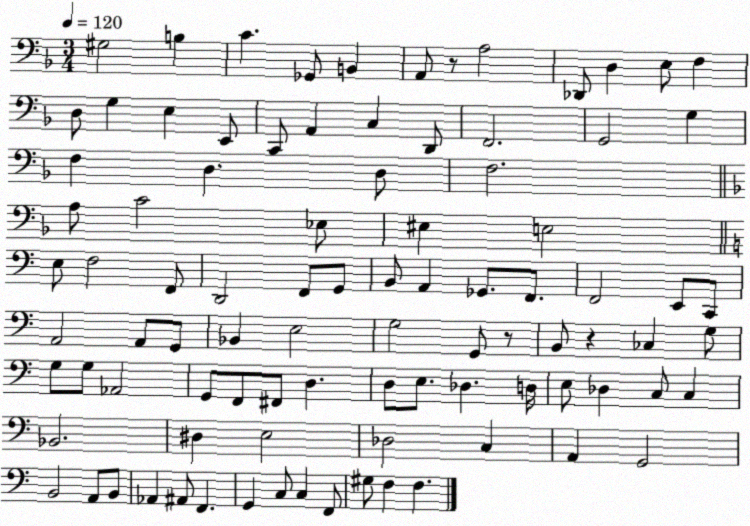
X:1
T:
M:3/4
L:1/8
Q:1/4=120
K:F clef=bass
^G,4 =B,2 | C3 _G,, =B,,2 | A,, z A,4 | _D,, =D,2 E, F,2 |
D, G,2 E,2 E,, | C,, A,,2 C,2 D,, | F,,6 | G,,4 G,2 |
F,2 D,3 D, | F,6 ||
K:Dm clef=bass
A, C4 _E, | ^E,2 =E,4 ||
K:C clef=bass
E, F,4 F,, | D,,4 F,, G,, | B,, A,,2 _G,,3/2 F,,3/2 | F,,4 E,, C,, |
A,,4 A,, G,, | _B,,2 E,4 | G,4 G,, z | B,, z2 _C,2 G, |
G, G, _A,,4 | G,, F,, ^F,, D,3 | D, E,3/2 _D,3 =D,/2 | E, _D,2 C, C,2 |
_B,,6 | ^D,2 E,4 | _D,4 C,2 | A,,2 G,,4 |
B,,4 A,, B,, | _A,,2 ^A,, F,,3 | G,,2 C, C,2 F,, | ^G, F,2 F,3 |]